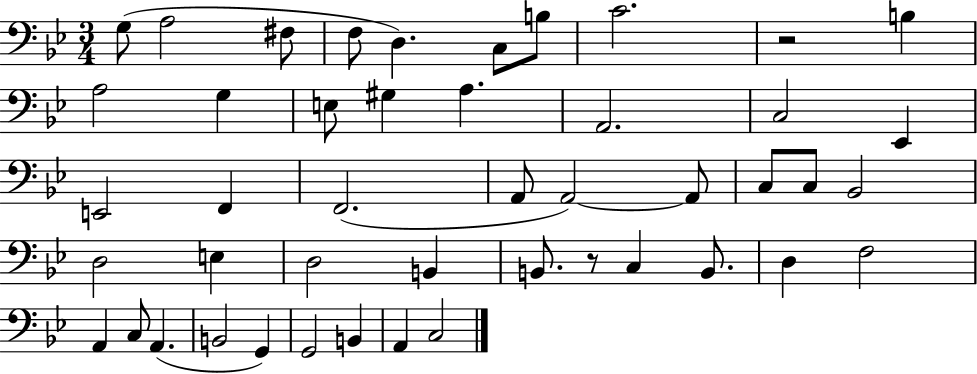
G3/e A3/h F#3/e F3/e D3/q. C3/e B3/e C4/h. R/h B3/q A3/h G3/q E3/e G#3/q A3/q. A2/h. C3/h Eb2/q E2/h F2/q F2/h. A2/e A2/h A2/e C3/e C3/e Bb2/h D3/h E3/q D3/h B2/q B2/e. R/e C3/q B2/e. D3/q F3/h A2/q C3/e A2/q. B2/h G2/q G2/h B2/q A2/q C3/h